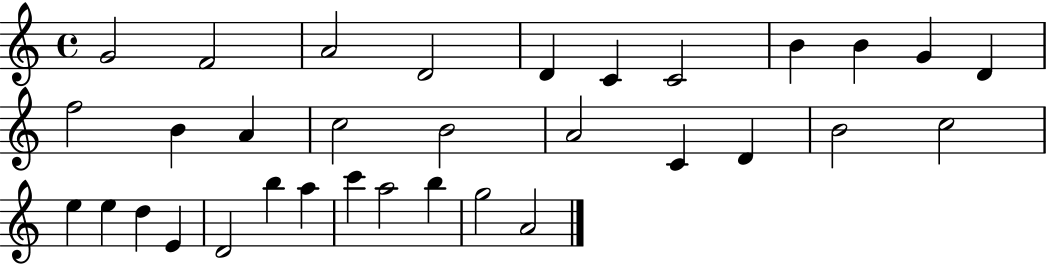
{
  \clef treble
  \time 4/4
  \defaultTimeSignature
  \key c \major
  g'2 f'2 | a'2 d'2 | d'4 c'4 c'2 | b'4 b'4 g'4 d'4 | \break f''2 b'4 a'4 | c''2 b'2 | a'2 c'4 d'4 | b'2 c''2 | \break e''4 e''4 d''4 e'4 | d'2 b''4 a''4 | c'''4 a''2 b''4 | g''2 a'2 | \break \bar "|."
}